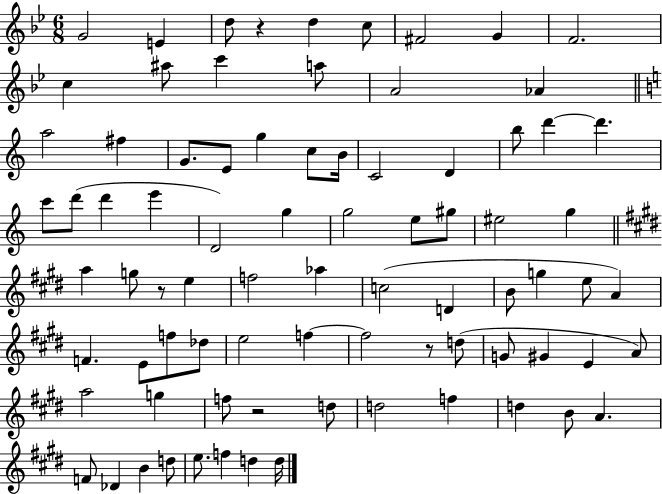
{
  \clef treble
  \numericTimeSignature
  \time 6/8
  \key bes \major
  g'2 e'4 | d''8 r4 d''4 c''8 | fis'2 g'4 | f'2. | \break c''4 ais''8 c'''4 a''8 | a'2 aes'4 | \bar "||" \break \key c \major a''2 fis''4 | g'8. e'8 g''4 c''8 b'16 | c'2 d'4 | b''8 d'''4~ d'''4. | \break c'''8 d'''8( d'''4 e'''4 | d'2) g''4 | g''2 e''8 gis''8 | eis''2 g''4 | \break \bar "||" \break \key e \major a''4 g''8 r8 e''4 | f''2 aes''4 | c''2( d'4 | b'8 g''4 e''8 a'4) | \break f'4. e'8 f''8 des''8 | e''2 f''4~ | f''2 r8 d''8( | g'8 gis'4 e'4 a'8) | \break a''2 g''4 | f''8 r2 d''8 | d''2 f''4 | d''4 b'8 a'4. | \break f'8 des'4 b'4 d''8 | e''8. f''4 d''4 d''16 | \bar "|."
}